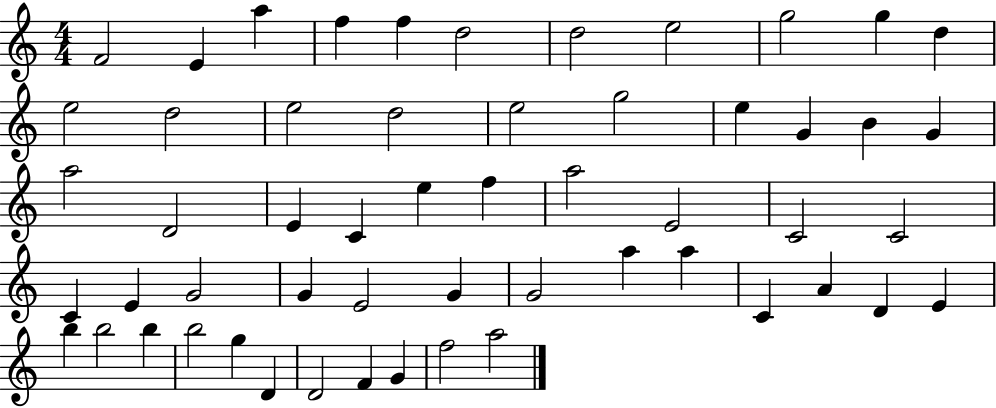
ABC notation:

X:1
T:
M:4/4
L:1/8
K:C
F4 E2 a2 | f2 f2 d4 | d4 e4 | g4 g2 d2 |
e4 d4 | e4 d4 | e4 g4 | e2 G2 B2 G2 |
a4 D4 | E2 C2 e2 f2 | a4 E4 | C4 C4 |
C2 E2 G4 | G2 E4 G2 | G4 a2 a2 | C2 A2 D2 E2 |
b2 b4 b2 | b4 g2 D2 | D4 F2 G2 | f4 a4 |]